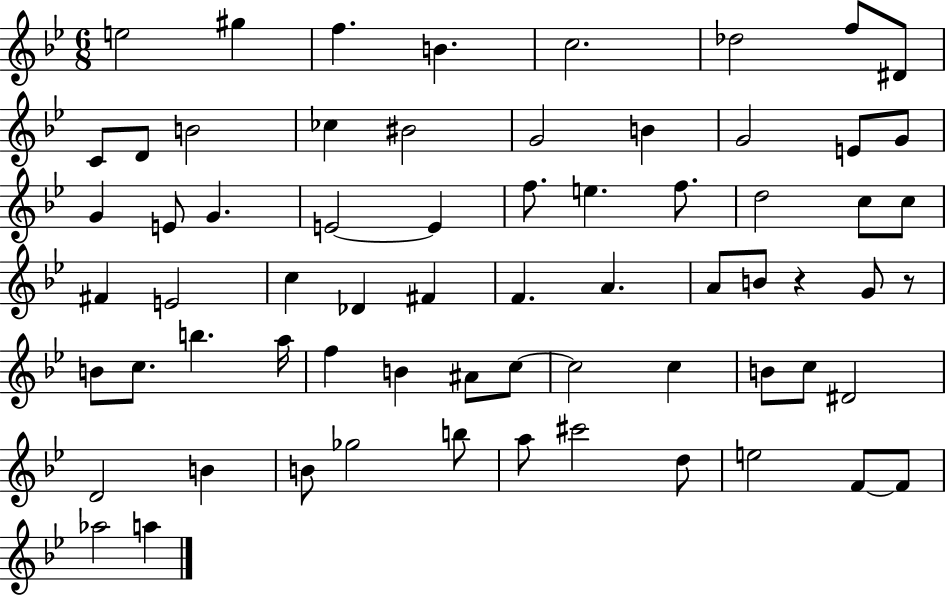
E5/h G#5/q F5/q. B4/q. C5/h. Db5/h F5/e D#4/e C4/e D4/e B4/h Cb5/q B#4/h G4/h B4/q G4/h E4/e G4/e G4/q E4/e G4/q. E4/h E4/q F5/e. E5/q. F5/e. D5/h C5/e C5/e F#4/q E4/h C5/q Db4/q F#4/q F4/q. A4/q. A4/e B4/e R/q G4/e R/e B4/e C5/e. B5/q. A5/s F5/q B4/q A#4/e C5/e C5/h C5/q B4/e C5/e D#4/h D4/h B4/q B4/e Gb5/h B5/e A5/e C#6/h D5/e E5/h F4/e F4/e Ab5/h A5/q